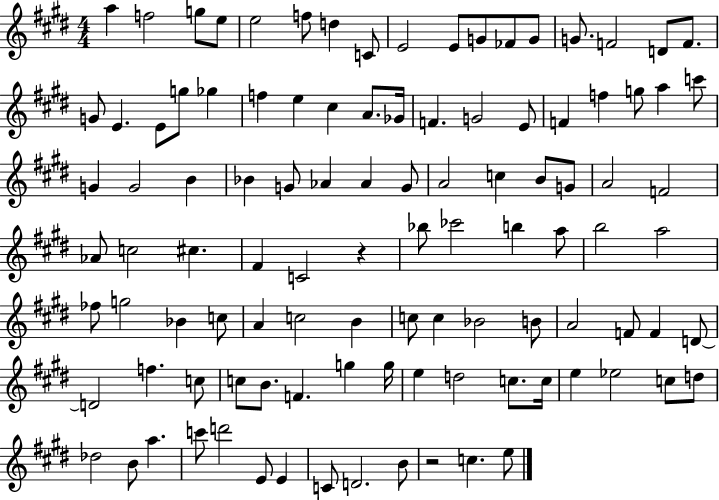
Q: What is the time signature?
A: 4/4